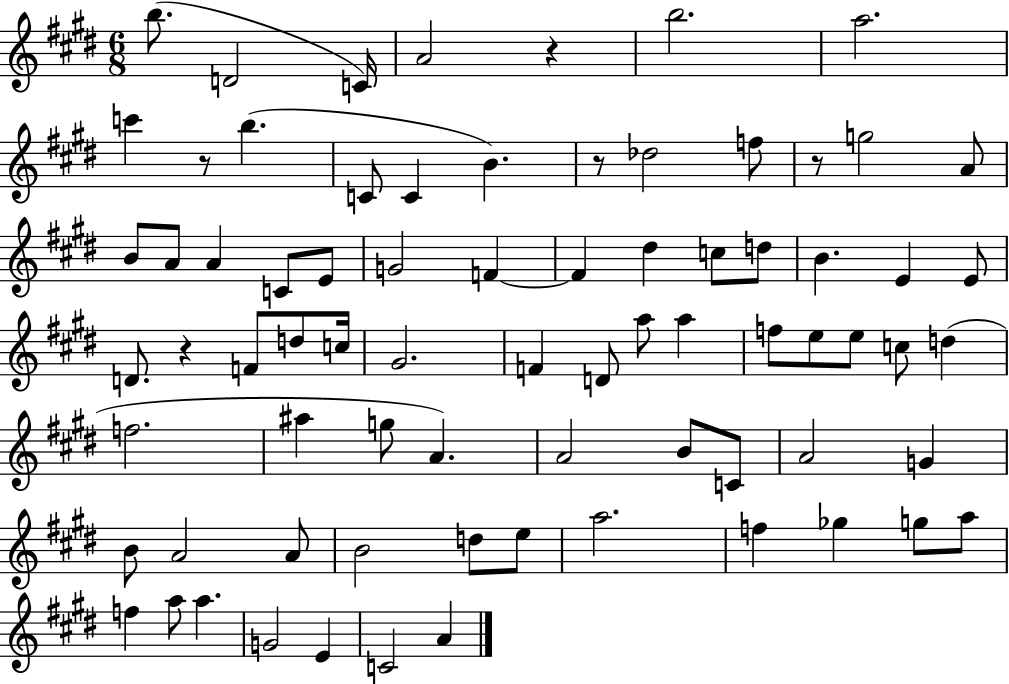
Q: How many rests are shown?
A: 5